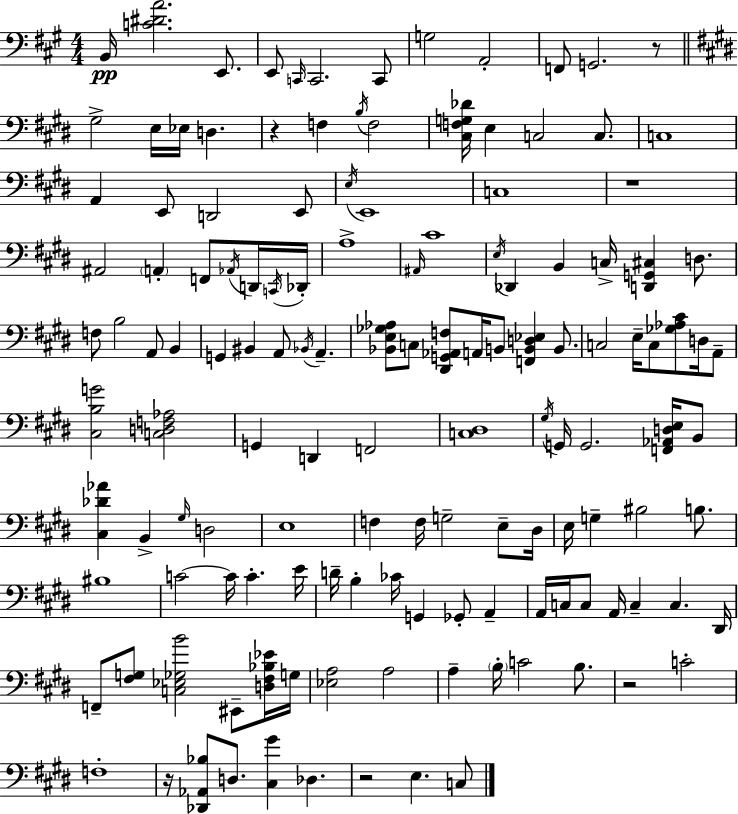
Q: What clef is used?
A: bass